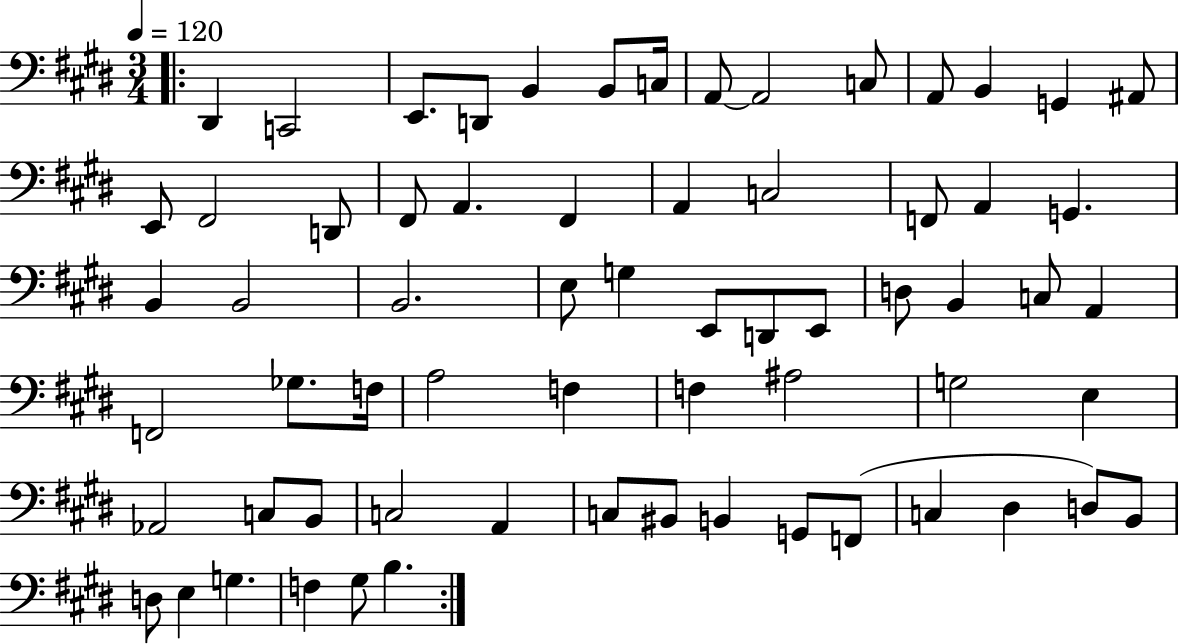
{
  \clef bass
  \numericTimeSignature
  \time 3/4
  \key e \major
  \tempo 4 = 120
  \repeat volta 2 { \bar ".|:" dis,4 c,2 | e,8. d,8 b,4 b,8 c16 | a,8~ a,2 c8 | a,8 b,4 g,4 ais,8 | \break e,8 fis,2 d,8 | fis,8 a,4. fis,4 | a,4 c2 | f,8 a,4 g,4. | \break b,4 b,2 | b,2. | e8 g4 e,8 d,8 e,8 | d8 b,4 c8 a,4 | \break f,2 ges8. f16 | a2 f4 | f4 ais2 | g2 e4 | \break aes,2 c8 b,8 | c2 a,4 | c8 bis,8 b,4 g,8 f,8( | c4 dis4 d8) b,8 | \break d8 e4 g4. | f4 gis8 b4. | }
}